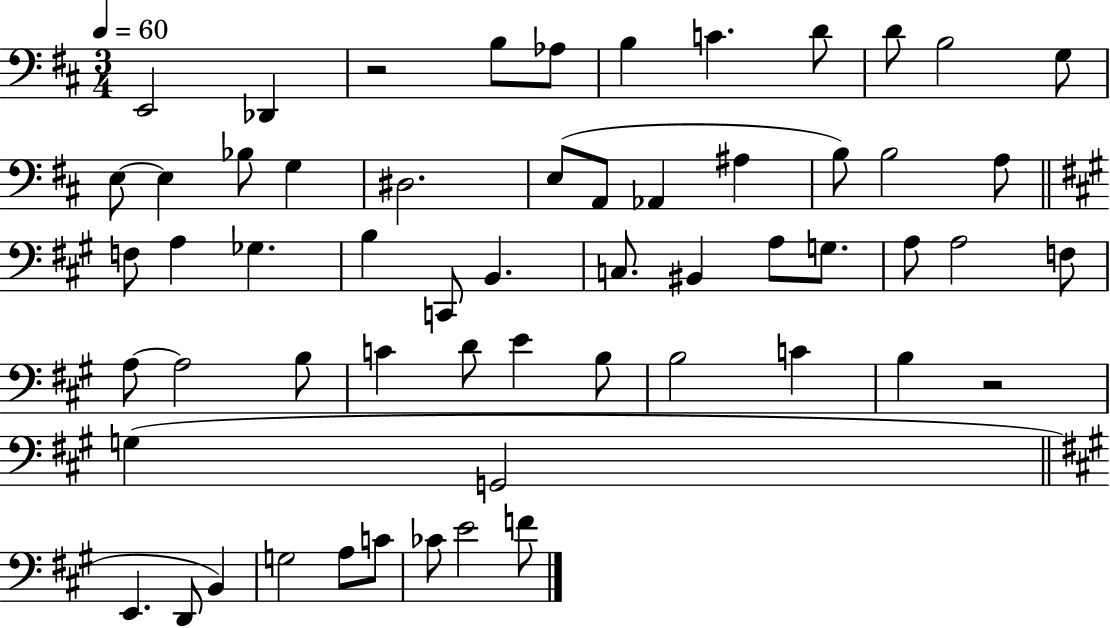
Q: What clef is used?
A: bass